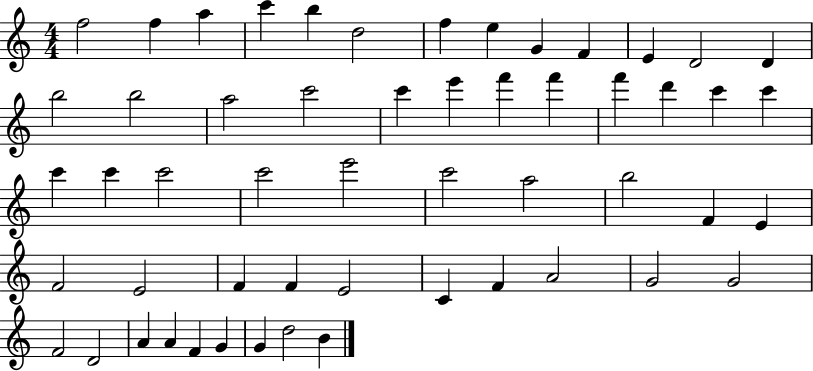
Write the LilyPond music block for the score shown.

{
  \clef treble
  \numericTimeSignature
  \time 4/4
  \key c \major
  f''2 f''4 a''4 | c'''4 b''4 d''2 | f''4 e''4 g'4 f'4 | e'4 d'2 d'4 | \break b''2 b''2 | a''2 c'''2 | c'''4 e'''4 f'''4 f'''4 | f'''4 d'''4 c'''4 c'''4 | \break c'''4 c'''4 c'''2 | c'''2 e'''2 | c'''2 a''2 | b''2 f'4 e'4 | \break f'2 e'2 | f'4 f'4 e'2 | c'4 f'4 a'2 | g'2 g'2 | \break f'2 d'2 | a'4 a'4 f'4 g'4 | g'4 d''2 b'4 | \bar "|."
}